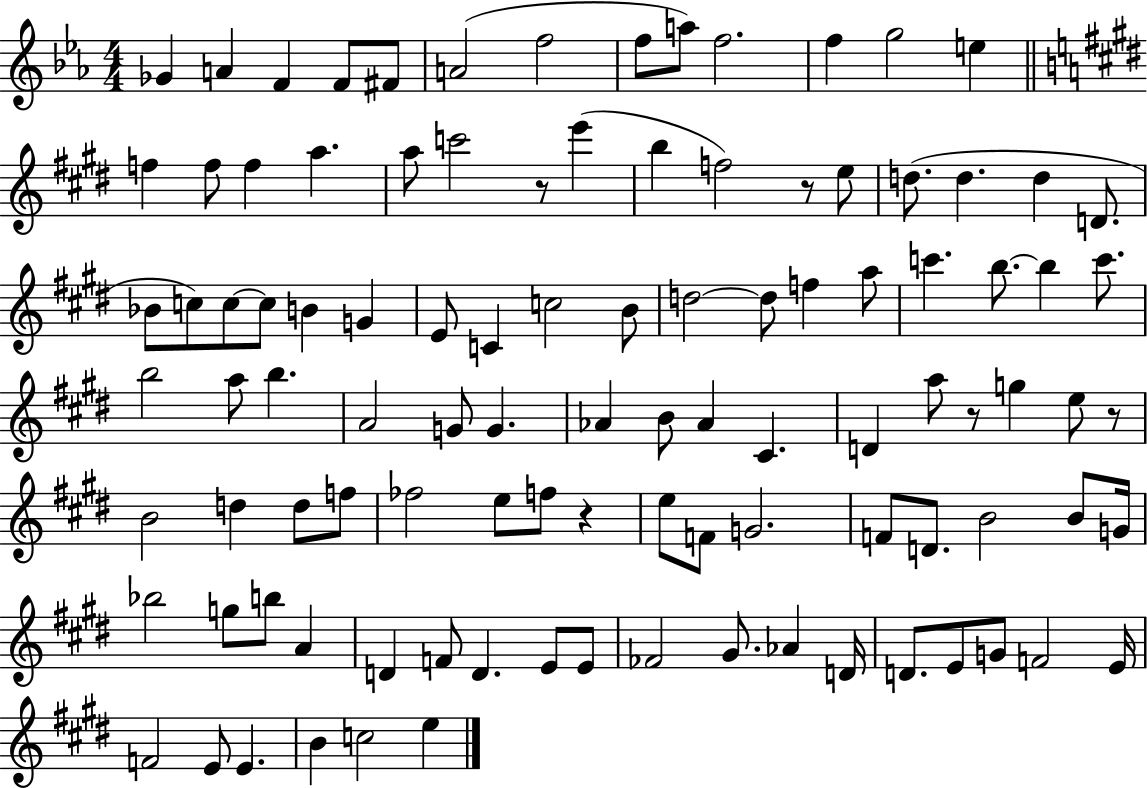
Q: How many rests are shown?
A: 5